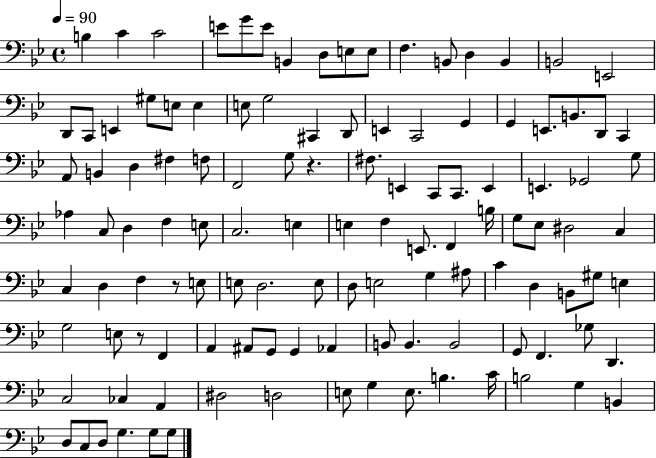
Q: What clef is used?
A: bass